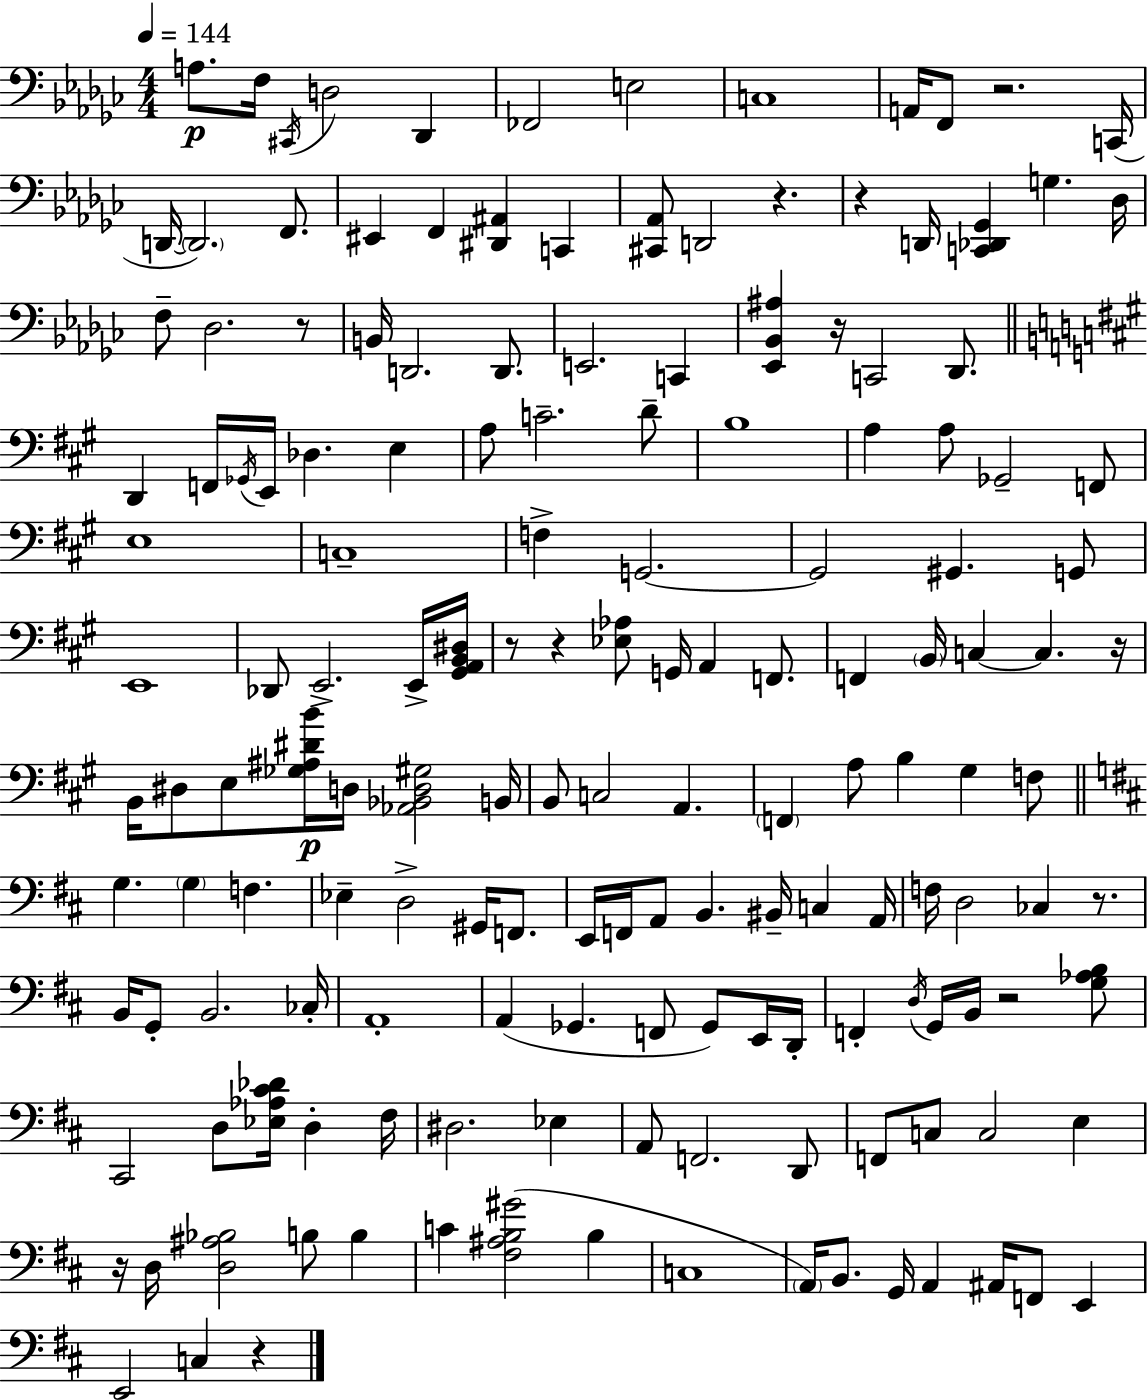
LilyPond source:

{
  \clef bass
  \numericTimeSignature
  \time 4/4
  \key ees \minor
  \tempo 4 = 144
  a8.\p f16 \acciaccatura { cis,16 } d2 des,4 | fes,2 e2 | c1 | a,16 f,8 r2. c,16( | \break d,16~ \parenthesize d,2.) f,8. | eis,4 f,4 <dis, ais,>4 c,4 | <cis, aes,>8 d,2 r4. | r4 d,16 <c, des, ges,>4 g4. des16 | \break f8-- des2. r8 | b,16 d,2. d,8. | e,2. c,4 | <ees, bes, ais>4 r16 c,2 des,8. | \break \bar "||" \break \key a \major d,4 f,16 \acciaccatura { ges,16 } e,16 des4. e4 | a8 c'2.-- d'8-- | b1 | a4 a8 ges,2-- f,8 | \break e1 | c1-- | f4-> g,2.~ | g,2 gis,4. g,8 | \break e,1 | des,8 e,2.-> e,16-> <gis, a, b, dis>16 | r8 r4 <ees aes>8 g,16 a,4 f,8. | f,4 \parenthesize b,16 c4~ c4. r16 | \break b,16 dis8 e8 <ges ais dis' b'>16\p d16 <aes, bes, d gis>2 b,16 | b,8 c2 a,4. | \parenthesize f,4 a8 b4 gis4 f8 | \bar "||" \break \key d \major g4. \parenthesize g4 f4. | ees4-- d2-> gis,16 f,8. | e,16 f,16 a,8 b,4. bis,16-- c4 a,16 | f16 d2 ces4 r8. | \break b,16 g,8-. b,2. ces16-. | a,1-. | a,4( ges,4. f,8 ges,8) e,16 d,16-. | f,4-. \acciaccatura { d16 } g,16 b,16 r2 <g aes b>8 | \break cis,2 d8 <ees aes cis' des'>16 d4-. fis16 | dis2. ees4 | a,8 f,2. d,8 | f,8 c8 c2 e4 | \break r16 d16 <d ais bes>2 b8 b4 | c'4 <fis ais b gis'>2( b4 | c1 | \parenthesize a,16) b,8. g,16 a,4 ais,16 f,8 e,4 | \break e,2 c4 r4 | \bar "|."
}